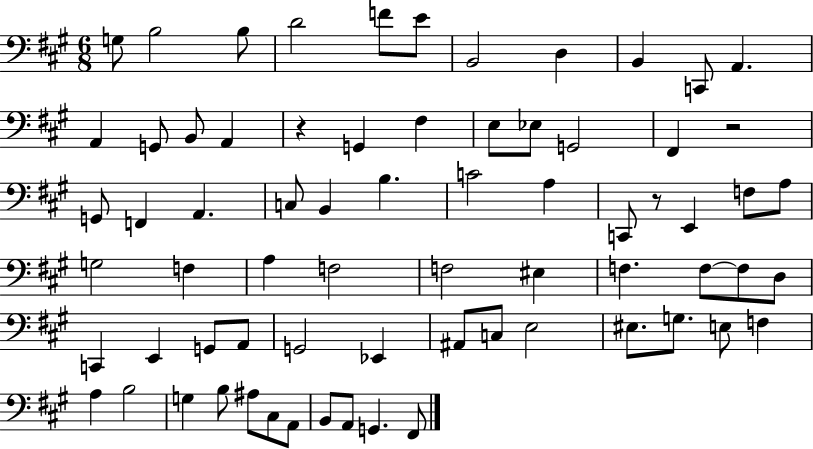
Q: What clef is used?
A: bass